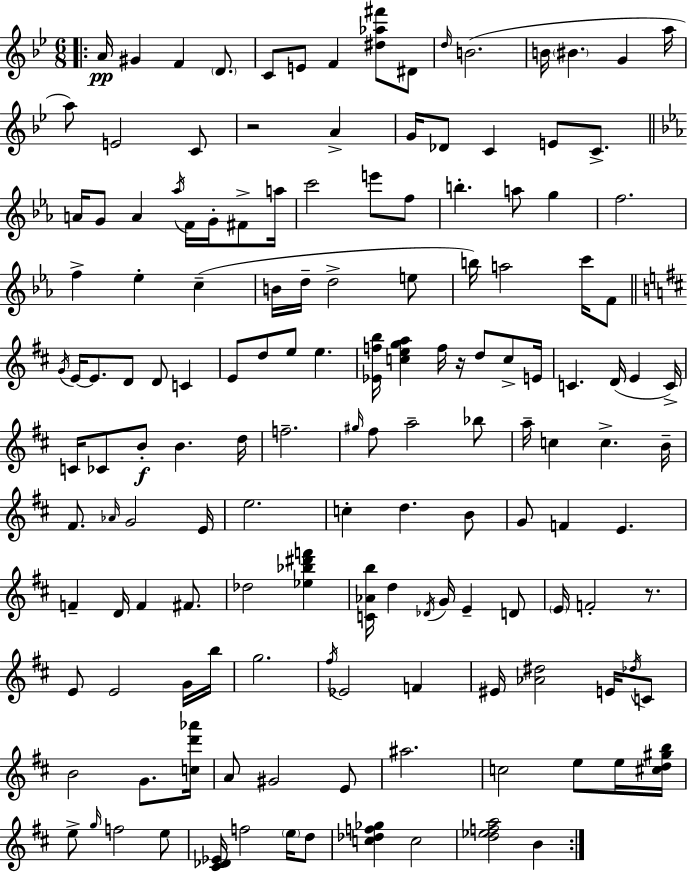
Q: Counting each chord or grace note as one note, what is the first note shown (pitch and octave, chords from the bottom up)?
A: A4